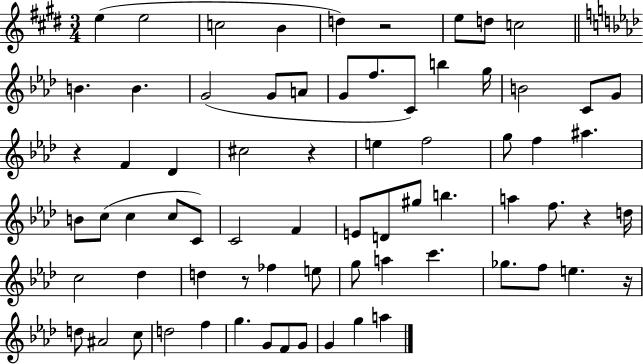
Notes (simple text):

E5/q E5/h C5/h B4/q D5/q R/h E5/e D5/e C5/h B4/q. B4/q. G4/h G4/e A4/e G4/e F5/e. C4/e B5/q G5/s B4/h C4/e G4/e R/q F4/q Db4/q C#5/h R/q E5/q F5/h G5/e F5/q A#5/q. B4/e C5/e C5/q C5/e C4/e C4/h F4/q E4/e D4/e G#5/e B5/q. A5/q F5/e. R/q D5/s C5/h Db5/q D5/q R/e Fb5/q E5/e G5/e A5/q C6/q. Gb5/e. F5/e E5/q. R/s D5/e A#4/h C5/e D5/h F5/q G5/q. G4/e F4/e G4/e G4/q G5/q A5/q